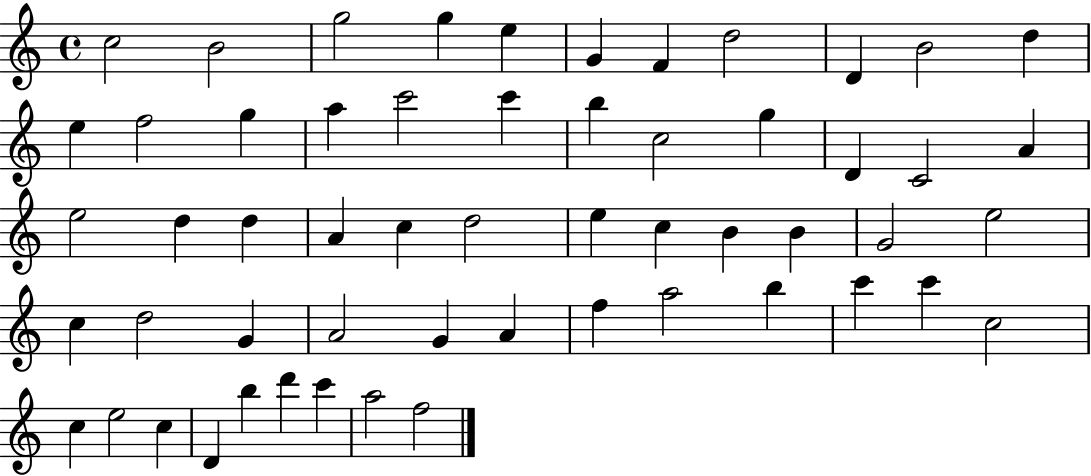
X:1
T:
M:C
L:1/8
K:C
c4 B4 | g4 g2 e2 | G2 F2 d4 | D2 B4 d2 |
e2 f4 g2 | a2 c'4 c'2 | b2 c4 g2 | D2 C4 A2 |
e4 d2 d2 | A2 c2 d4 | e2 c2 B2 B2 | G4 e4 |
c2 d4 G2 | A4 G2 A2 | f2 a4 b2 | c'2 c'2 c4 |
c2 e4 c2 | D2 b2 d'2 c'2 | a4 f4 |]